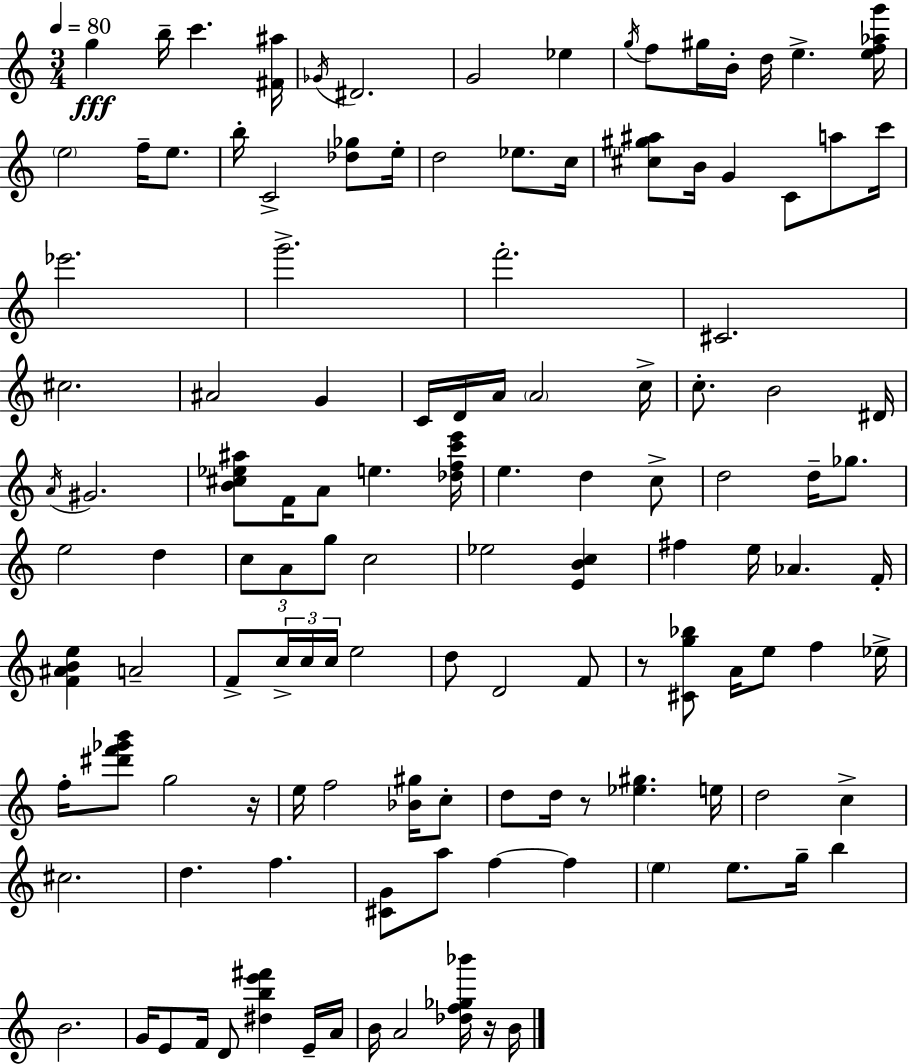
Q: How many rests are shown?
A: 4